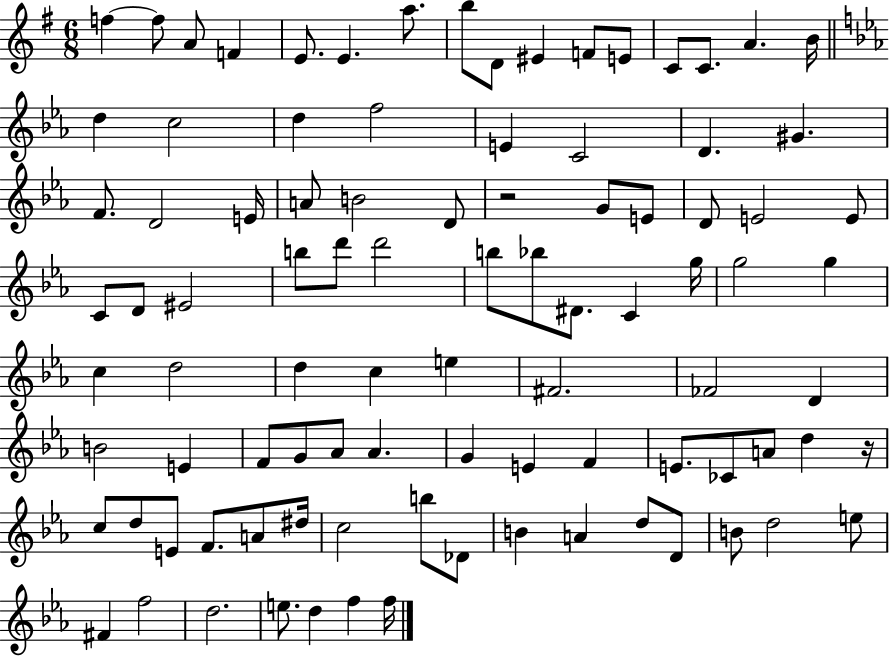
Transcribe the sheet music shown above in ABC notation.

X:1
T:
M:6/8
L:1/8
K:G
=f2- =f A =F2 | E3/2 E3 a3/2 | b D ^E2 =F =E | C C3/2 A3 B/2 ||
K:Eb
d2 c4 | d2 f4 | =E2 C4 | D3 ^G3 |
F3/2 D4 =E/2 | =A =B4 D | z4 G =E | D =E4 =E |
C D ^E4 | =b d' d'4 | =b _b ^D3/2 C2 g/2 | g4 g2 |
c2 d4 | d2 c2 =e2 | ^F6 | _F4 D2 |
=B4 =E2 | F G A A3 | G2 =E2 F2 | =E3/2 _C =A d2 z/2 |
c d =E F3/2 =A ^d/2 | c4 =b _D | =B2 =A2 d D | =B d4 =e |
^F2 =f4 | d6 | =e3/2 d2 f2 f/2 |]